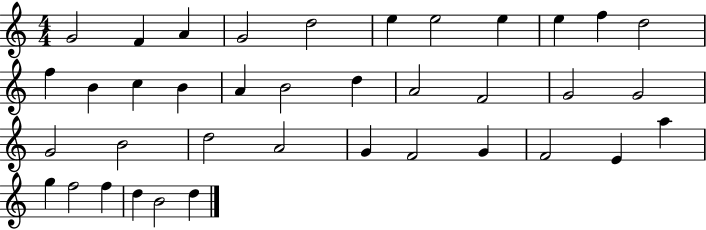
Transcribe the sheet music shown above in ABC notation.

X:1
T:
M:4/4
L:1/8
K:C
G4 F2 A2 | G4 d4 | e2 e4 e2 | e2 f2 d4 |
f2 B2 c2 B2 | A2 B4 d2 | A4 F4 | G4 G4 |
G4 B4 | d4 A4 | G2 F4 G2 | F4 E2 a2 |
g2 f4 f2 | d2 B4 d2 |]